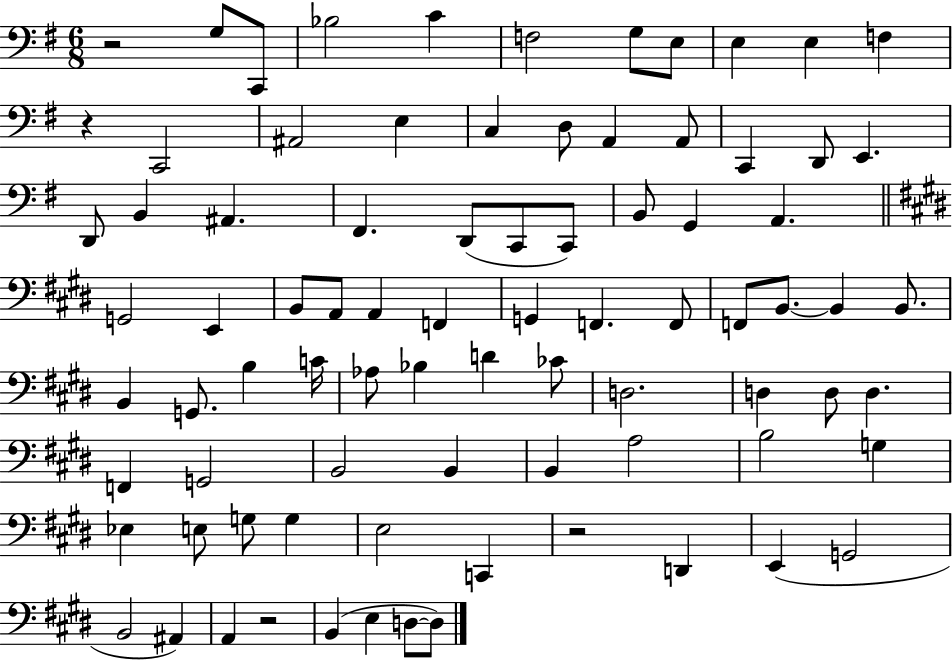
X:1
T:
M:6/8
L:1/8
K:G clef=bass
z4 G, C,, | _B,4 C2 | =F,4 G, E, | E,2 E,2 =F,2 |
z2 C,,4 | ^A,,4 E,2 | C,2 D, A,,2 A,, | C,,2 D,, E,,3 |
D,, B,,2 ^A,,3 | F,,3 (D,, C,, C,,) | B,, G,,2 A,,3 ||
K:E clef=bass
=G,,4 E,,2 | B,, A,, A,,2 =F,,2 | =G,,2 =F,,3 =F,, | =F,, B,,3/2- B,,2 B,,3/2 |
B,,2 =G,,3/2 B,2 =C/2 | _A, _B,2 =D2 _C | =D,6 | =D,2 =D, =D,3 |
=F,,2 =G,,4 | B,,4 B,,2 | B,,2 A,4 | B,4 =G,2 |
_E,2 =E, =G, =G,2 | E,4 =C,,2 | z4 =D,,2 | (E,,2 =G,,4 |
B,,4 ^A,,2) | A,,2 z4 | (B,,2 E,2 =D,- =D,) |]